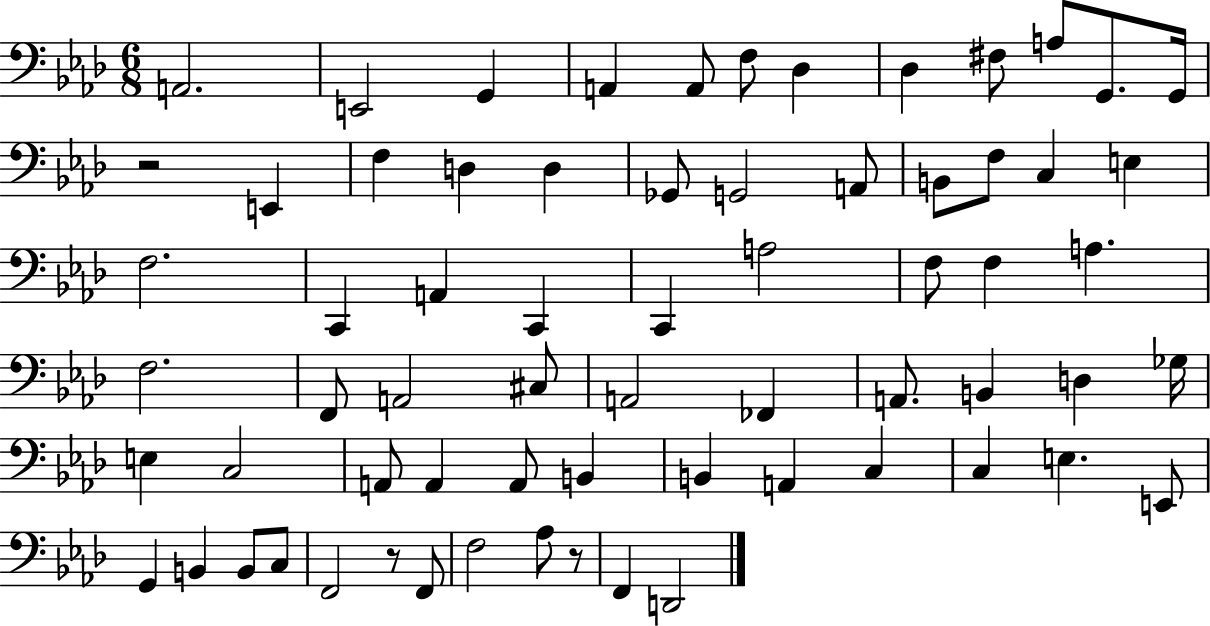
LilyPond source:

{
  \clef bass
  \numericTimeSignature
  \time 6/8
  \key aes \major
  a,2. | e,2 g,4 | a,4 a,8 f8 des4 | des4 fis8 a8 g,8. g,16 | \break r2 e,4 | f4 d4 d4 | ges,8 g,2 a,8 | b,8 f8 c4 e4 | \break f2. | c,4 a,4 c,4 | c,4 a2 | f8 f4 a4. | \break f2. | f,8 a,2 cis8 | a,2 fes,4 | a,8. b,4 d4 ges16 | \break e4 c2 | a,8 a,4 a,8 b,4 | b,4 a,4 c4 | c4 e4. e,8 | \break g,4 b,4 b,8 c8 | f,2 r8 f,8 | f2 aes8 r8 | f,4 d,2 | \break \bar "|."
}